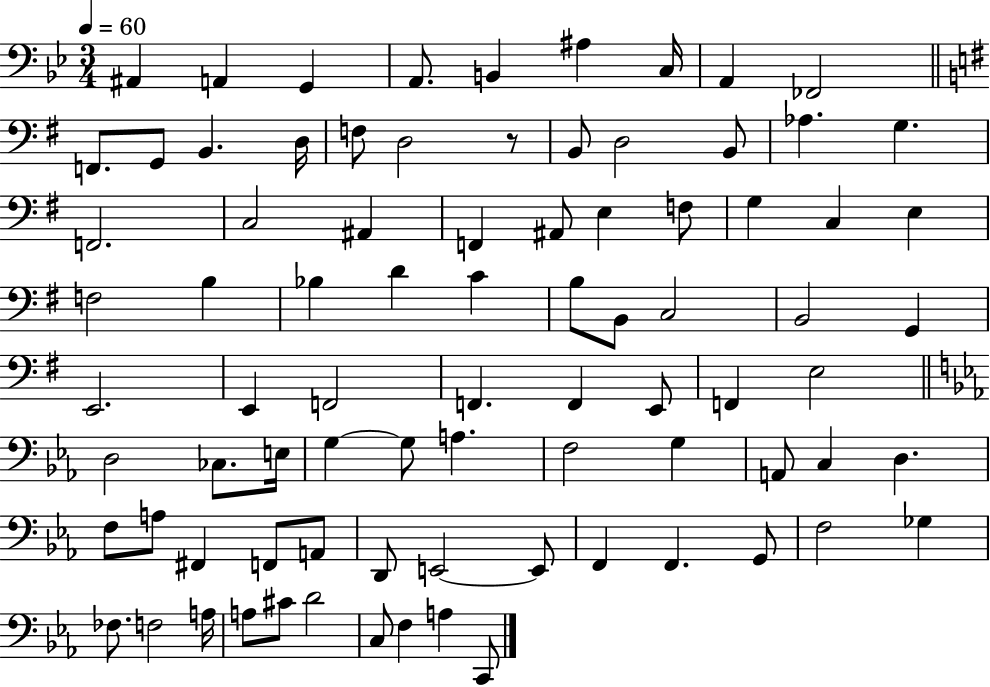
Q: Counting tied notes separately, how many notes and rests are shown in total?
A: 83